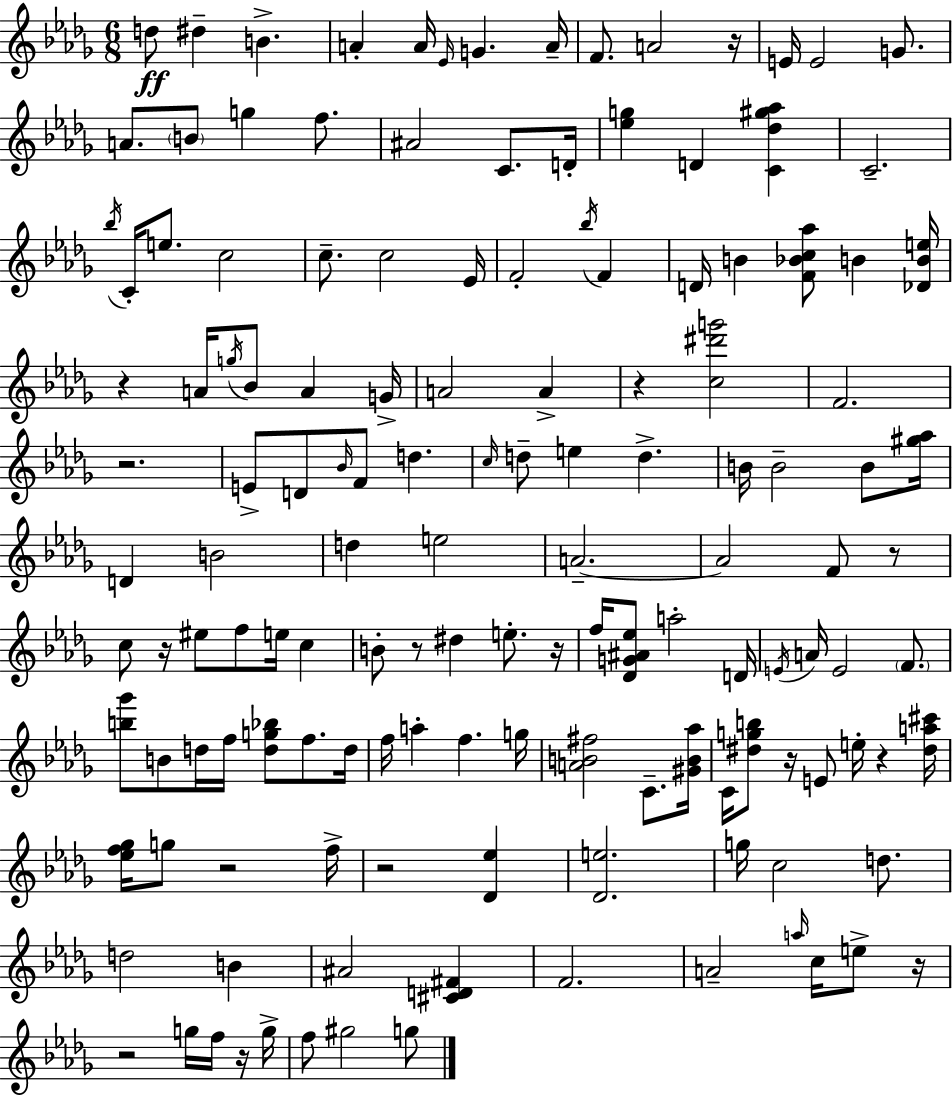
X:1
T:
M:6/8
L:1/8
K:Bbm
!ff!=d !tenuto!^d2 !accent!=B3 | .=A2 =A/2 {E/2} =G3 !tenuto!=A/2 | F3/2 =A4 z/2 | =E/2 =E4 =G3/2 |
=A3/2 =B =g2 f3/2 | ^A4 C3/2 .=D/2 | [e=g]2 =D2 [C_d^ga]2 | !tenuto!C6 |
{/b/2} .C/2 =e3/2 c4 | !tenuto!c3/2 c4 E/2 | .F4 {/b/2} F2 | =D/2 =B2 [F_Bca] =B2 [_D=B=e]/2 |
z2 =A/2 {/=g/2} B =A2 !accent!=G/2 | =A4 !accent!=A2 | z2 [c^d'=g']4 | F6 |
z6 | !accent!=E =D {B/2} F =d3 | {c/2} !tenuto!=d =e2 !accent!=d3 | =B/2 !tenuto!=B4 =B [^ga]/2 |
=D2 =B4 | =d2 =e4 | !tenuto!=A6- | =A4 F z |
c z/2 ^e f =e/2 c2 | .=B z ^d2 .=e3/2 z/2 | f/2 [D=G^Ae] .=a4 =D/2 | {/=E/2} =A/2 =E4 F3/2 |
[=bg'] =B =d/2 f/2 [=d=g_b] f3/2 =d/2 | f/2 .=a2 f3 =g/2 | [=A=B^f]4 !tenuto!C3/2 [^G=B_a]/2 | C/2 [^d=g=b] z/2 =E .=e/2 z2 [^d=a^c']/2 |
[efg]/2 =g z4 !accent!f/2 | z4 [De]2 | [D=e]6 | =g/2 c4 =d3/2 |
=d4 =B2 | ^A4 [^C=D^F]2 | F6 | !tenuto!=A4 {=a/2} c/2 !accent!=e z/2 |
z4 =g/2 f/2 z/2 !accent!=g/2 | f ^g4 =g |]